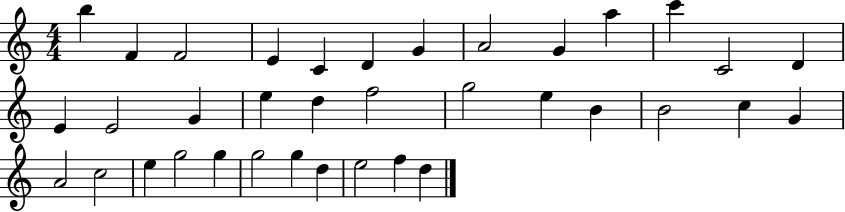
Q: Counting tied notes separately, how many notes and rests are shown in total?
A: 36